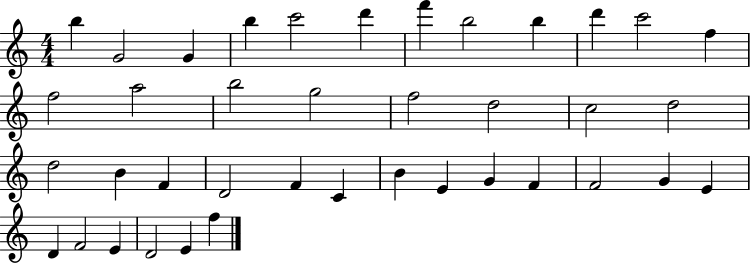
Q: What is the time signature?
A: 4/4